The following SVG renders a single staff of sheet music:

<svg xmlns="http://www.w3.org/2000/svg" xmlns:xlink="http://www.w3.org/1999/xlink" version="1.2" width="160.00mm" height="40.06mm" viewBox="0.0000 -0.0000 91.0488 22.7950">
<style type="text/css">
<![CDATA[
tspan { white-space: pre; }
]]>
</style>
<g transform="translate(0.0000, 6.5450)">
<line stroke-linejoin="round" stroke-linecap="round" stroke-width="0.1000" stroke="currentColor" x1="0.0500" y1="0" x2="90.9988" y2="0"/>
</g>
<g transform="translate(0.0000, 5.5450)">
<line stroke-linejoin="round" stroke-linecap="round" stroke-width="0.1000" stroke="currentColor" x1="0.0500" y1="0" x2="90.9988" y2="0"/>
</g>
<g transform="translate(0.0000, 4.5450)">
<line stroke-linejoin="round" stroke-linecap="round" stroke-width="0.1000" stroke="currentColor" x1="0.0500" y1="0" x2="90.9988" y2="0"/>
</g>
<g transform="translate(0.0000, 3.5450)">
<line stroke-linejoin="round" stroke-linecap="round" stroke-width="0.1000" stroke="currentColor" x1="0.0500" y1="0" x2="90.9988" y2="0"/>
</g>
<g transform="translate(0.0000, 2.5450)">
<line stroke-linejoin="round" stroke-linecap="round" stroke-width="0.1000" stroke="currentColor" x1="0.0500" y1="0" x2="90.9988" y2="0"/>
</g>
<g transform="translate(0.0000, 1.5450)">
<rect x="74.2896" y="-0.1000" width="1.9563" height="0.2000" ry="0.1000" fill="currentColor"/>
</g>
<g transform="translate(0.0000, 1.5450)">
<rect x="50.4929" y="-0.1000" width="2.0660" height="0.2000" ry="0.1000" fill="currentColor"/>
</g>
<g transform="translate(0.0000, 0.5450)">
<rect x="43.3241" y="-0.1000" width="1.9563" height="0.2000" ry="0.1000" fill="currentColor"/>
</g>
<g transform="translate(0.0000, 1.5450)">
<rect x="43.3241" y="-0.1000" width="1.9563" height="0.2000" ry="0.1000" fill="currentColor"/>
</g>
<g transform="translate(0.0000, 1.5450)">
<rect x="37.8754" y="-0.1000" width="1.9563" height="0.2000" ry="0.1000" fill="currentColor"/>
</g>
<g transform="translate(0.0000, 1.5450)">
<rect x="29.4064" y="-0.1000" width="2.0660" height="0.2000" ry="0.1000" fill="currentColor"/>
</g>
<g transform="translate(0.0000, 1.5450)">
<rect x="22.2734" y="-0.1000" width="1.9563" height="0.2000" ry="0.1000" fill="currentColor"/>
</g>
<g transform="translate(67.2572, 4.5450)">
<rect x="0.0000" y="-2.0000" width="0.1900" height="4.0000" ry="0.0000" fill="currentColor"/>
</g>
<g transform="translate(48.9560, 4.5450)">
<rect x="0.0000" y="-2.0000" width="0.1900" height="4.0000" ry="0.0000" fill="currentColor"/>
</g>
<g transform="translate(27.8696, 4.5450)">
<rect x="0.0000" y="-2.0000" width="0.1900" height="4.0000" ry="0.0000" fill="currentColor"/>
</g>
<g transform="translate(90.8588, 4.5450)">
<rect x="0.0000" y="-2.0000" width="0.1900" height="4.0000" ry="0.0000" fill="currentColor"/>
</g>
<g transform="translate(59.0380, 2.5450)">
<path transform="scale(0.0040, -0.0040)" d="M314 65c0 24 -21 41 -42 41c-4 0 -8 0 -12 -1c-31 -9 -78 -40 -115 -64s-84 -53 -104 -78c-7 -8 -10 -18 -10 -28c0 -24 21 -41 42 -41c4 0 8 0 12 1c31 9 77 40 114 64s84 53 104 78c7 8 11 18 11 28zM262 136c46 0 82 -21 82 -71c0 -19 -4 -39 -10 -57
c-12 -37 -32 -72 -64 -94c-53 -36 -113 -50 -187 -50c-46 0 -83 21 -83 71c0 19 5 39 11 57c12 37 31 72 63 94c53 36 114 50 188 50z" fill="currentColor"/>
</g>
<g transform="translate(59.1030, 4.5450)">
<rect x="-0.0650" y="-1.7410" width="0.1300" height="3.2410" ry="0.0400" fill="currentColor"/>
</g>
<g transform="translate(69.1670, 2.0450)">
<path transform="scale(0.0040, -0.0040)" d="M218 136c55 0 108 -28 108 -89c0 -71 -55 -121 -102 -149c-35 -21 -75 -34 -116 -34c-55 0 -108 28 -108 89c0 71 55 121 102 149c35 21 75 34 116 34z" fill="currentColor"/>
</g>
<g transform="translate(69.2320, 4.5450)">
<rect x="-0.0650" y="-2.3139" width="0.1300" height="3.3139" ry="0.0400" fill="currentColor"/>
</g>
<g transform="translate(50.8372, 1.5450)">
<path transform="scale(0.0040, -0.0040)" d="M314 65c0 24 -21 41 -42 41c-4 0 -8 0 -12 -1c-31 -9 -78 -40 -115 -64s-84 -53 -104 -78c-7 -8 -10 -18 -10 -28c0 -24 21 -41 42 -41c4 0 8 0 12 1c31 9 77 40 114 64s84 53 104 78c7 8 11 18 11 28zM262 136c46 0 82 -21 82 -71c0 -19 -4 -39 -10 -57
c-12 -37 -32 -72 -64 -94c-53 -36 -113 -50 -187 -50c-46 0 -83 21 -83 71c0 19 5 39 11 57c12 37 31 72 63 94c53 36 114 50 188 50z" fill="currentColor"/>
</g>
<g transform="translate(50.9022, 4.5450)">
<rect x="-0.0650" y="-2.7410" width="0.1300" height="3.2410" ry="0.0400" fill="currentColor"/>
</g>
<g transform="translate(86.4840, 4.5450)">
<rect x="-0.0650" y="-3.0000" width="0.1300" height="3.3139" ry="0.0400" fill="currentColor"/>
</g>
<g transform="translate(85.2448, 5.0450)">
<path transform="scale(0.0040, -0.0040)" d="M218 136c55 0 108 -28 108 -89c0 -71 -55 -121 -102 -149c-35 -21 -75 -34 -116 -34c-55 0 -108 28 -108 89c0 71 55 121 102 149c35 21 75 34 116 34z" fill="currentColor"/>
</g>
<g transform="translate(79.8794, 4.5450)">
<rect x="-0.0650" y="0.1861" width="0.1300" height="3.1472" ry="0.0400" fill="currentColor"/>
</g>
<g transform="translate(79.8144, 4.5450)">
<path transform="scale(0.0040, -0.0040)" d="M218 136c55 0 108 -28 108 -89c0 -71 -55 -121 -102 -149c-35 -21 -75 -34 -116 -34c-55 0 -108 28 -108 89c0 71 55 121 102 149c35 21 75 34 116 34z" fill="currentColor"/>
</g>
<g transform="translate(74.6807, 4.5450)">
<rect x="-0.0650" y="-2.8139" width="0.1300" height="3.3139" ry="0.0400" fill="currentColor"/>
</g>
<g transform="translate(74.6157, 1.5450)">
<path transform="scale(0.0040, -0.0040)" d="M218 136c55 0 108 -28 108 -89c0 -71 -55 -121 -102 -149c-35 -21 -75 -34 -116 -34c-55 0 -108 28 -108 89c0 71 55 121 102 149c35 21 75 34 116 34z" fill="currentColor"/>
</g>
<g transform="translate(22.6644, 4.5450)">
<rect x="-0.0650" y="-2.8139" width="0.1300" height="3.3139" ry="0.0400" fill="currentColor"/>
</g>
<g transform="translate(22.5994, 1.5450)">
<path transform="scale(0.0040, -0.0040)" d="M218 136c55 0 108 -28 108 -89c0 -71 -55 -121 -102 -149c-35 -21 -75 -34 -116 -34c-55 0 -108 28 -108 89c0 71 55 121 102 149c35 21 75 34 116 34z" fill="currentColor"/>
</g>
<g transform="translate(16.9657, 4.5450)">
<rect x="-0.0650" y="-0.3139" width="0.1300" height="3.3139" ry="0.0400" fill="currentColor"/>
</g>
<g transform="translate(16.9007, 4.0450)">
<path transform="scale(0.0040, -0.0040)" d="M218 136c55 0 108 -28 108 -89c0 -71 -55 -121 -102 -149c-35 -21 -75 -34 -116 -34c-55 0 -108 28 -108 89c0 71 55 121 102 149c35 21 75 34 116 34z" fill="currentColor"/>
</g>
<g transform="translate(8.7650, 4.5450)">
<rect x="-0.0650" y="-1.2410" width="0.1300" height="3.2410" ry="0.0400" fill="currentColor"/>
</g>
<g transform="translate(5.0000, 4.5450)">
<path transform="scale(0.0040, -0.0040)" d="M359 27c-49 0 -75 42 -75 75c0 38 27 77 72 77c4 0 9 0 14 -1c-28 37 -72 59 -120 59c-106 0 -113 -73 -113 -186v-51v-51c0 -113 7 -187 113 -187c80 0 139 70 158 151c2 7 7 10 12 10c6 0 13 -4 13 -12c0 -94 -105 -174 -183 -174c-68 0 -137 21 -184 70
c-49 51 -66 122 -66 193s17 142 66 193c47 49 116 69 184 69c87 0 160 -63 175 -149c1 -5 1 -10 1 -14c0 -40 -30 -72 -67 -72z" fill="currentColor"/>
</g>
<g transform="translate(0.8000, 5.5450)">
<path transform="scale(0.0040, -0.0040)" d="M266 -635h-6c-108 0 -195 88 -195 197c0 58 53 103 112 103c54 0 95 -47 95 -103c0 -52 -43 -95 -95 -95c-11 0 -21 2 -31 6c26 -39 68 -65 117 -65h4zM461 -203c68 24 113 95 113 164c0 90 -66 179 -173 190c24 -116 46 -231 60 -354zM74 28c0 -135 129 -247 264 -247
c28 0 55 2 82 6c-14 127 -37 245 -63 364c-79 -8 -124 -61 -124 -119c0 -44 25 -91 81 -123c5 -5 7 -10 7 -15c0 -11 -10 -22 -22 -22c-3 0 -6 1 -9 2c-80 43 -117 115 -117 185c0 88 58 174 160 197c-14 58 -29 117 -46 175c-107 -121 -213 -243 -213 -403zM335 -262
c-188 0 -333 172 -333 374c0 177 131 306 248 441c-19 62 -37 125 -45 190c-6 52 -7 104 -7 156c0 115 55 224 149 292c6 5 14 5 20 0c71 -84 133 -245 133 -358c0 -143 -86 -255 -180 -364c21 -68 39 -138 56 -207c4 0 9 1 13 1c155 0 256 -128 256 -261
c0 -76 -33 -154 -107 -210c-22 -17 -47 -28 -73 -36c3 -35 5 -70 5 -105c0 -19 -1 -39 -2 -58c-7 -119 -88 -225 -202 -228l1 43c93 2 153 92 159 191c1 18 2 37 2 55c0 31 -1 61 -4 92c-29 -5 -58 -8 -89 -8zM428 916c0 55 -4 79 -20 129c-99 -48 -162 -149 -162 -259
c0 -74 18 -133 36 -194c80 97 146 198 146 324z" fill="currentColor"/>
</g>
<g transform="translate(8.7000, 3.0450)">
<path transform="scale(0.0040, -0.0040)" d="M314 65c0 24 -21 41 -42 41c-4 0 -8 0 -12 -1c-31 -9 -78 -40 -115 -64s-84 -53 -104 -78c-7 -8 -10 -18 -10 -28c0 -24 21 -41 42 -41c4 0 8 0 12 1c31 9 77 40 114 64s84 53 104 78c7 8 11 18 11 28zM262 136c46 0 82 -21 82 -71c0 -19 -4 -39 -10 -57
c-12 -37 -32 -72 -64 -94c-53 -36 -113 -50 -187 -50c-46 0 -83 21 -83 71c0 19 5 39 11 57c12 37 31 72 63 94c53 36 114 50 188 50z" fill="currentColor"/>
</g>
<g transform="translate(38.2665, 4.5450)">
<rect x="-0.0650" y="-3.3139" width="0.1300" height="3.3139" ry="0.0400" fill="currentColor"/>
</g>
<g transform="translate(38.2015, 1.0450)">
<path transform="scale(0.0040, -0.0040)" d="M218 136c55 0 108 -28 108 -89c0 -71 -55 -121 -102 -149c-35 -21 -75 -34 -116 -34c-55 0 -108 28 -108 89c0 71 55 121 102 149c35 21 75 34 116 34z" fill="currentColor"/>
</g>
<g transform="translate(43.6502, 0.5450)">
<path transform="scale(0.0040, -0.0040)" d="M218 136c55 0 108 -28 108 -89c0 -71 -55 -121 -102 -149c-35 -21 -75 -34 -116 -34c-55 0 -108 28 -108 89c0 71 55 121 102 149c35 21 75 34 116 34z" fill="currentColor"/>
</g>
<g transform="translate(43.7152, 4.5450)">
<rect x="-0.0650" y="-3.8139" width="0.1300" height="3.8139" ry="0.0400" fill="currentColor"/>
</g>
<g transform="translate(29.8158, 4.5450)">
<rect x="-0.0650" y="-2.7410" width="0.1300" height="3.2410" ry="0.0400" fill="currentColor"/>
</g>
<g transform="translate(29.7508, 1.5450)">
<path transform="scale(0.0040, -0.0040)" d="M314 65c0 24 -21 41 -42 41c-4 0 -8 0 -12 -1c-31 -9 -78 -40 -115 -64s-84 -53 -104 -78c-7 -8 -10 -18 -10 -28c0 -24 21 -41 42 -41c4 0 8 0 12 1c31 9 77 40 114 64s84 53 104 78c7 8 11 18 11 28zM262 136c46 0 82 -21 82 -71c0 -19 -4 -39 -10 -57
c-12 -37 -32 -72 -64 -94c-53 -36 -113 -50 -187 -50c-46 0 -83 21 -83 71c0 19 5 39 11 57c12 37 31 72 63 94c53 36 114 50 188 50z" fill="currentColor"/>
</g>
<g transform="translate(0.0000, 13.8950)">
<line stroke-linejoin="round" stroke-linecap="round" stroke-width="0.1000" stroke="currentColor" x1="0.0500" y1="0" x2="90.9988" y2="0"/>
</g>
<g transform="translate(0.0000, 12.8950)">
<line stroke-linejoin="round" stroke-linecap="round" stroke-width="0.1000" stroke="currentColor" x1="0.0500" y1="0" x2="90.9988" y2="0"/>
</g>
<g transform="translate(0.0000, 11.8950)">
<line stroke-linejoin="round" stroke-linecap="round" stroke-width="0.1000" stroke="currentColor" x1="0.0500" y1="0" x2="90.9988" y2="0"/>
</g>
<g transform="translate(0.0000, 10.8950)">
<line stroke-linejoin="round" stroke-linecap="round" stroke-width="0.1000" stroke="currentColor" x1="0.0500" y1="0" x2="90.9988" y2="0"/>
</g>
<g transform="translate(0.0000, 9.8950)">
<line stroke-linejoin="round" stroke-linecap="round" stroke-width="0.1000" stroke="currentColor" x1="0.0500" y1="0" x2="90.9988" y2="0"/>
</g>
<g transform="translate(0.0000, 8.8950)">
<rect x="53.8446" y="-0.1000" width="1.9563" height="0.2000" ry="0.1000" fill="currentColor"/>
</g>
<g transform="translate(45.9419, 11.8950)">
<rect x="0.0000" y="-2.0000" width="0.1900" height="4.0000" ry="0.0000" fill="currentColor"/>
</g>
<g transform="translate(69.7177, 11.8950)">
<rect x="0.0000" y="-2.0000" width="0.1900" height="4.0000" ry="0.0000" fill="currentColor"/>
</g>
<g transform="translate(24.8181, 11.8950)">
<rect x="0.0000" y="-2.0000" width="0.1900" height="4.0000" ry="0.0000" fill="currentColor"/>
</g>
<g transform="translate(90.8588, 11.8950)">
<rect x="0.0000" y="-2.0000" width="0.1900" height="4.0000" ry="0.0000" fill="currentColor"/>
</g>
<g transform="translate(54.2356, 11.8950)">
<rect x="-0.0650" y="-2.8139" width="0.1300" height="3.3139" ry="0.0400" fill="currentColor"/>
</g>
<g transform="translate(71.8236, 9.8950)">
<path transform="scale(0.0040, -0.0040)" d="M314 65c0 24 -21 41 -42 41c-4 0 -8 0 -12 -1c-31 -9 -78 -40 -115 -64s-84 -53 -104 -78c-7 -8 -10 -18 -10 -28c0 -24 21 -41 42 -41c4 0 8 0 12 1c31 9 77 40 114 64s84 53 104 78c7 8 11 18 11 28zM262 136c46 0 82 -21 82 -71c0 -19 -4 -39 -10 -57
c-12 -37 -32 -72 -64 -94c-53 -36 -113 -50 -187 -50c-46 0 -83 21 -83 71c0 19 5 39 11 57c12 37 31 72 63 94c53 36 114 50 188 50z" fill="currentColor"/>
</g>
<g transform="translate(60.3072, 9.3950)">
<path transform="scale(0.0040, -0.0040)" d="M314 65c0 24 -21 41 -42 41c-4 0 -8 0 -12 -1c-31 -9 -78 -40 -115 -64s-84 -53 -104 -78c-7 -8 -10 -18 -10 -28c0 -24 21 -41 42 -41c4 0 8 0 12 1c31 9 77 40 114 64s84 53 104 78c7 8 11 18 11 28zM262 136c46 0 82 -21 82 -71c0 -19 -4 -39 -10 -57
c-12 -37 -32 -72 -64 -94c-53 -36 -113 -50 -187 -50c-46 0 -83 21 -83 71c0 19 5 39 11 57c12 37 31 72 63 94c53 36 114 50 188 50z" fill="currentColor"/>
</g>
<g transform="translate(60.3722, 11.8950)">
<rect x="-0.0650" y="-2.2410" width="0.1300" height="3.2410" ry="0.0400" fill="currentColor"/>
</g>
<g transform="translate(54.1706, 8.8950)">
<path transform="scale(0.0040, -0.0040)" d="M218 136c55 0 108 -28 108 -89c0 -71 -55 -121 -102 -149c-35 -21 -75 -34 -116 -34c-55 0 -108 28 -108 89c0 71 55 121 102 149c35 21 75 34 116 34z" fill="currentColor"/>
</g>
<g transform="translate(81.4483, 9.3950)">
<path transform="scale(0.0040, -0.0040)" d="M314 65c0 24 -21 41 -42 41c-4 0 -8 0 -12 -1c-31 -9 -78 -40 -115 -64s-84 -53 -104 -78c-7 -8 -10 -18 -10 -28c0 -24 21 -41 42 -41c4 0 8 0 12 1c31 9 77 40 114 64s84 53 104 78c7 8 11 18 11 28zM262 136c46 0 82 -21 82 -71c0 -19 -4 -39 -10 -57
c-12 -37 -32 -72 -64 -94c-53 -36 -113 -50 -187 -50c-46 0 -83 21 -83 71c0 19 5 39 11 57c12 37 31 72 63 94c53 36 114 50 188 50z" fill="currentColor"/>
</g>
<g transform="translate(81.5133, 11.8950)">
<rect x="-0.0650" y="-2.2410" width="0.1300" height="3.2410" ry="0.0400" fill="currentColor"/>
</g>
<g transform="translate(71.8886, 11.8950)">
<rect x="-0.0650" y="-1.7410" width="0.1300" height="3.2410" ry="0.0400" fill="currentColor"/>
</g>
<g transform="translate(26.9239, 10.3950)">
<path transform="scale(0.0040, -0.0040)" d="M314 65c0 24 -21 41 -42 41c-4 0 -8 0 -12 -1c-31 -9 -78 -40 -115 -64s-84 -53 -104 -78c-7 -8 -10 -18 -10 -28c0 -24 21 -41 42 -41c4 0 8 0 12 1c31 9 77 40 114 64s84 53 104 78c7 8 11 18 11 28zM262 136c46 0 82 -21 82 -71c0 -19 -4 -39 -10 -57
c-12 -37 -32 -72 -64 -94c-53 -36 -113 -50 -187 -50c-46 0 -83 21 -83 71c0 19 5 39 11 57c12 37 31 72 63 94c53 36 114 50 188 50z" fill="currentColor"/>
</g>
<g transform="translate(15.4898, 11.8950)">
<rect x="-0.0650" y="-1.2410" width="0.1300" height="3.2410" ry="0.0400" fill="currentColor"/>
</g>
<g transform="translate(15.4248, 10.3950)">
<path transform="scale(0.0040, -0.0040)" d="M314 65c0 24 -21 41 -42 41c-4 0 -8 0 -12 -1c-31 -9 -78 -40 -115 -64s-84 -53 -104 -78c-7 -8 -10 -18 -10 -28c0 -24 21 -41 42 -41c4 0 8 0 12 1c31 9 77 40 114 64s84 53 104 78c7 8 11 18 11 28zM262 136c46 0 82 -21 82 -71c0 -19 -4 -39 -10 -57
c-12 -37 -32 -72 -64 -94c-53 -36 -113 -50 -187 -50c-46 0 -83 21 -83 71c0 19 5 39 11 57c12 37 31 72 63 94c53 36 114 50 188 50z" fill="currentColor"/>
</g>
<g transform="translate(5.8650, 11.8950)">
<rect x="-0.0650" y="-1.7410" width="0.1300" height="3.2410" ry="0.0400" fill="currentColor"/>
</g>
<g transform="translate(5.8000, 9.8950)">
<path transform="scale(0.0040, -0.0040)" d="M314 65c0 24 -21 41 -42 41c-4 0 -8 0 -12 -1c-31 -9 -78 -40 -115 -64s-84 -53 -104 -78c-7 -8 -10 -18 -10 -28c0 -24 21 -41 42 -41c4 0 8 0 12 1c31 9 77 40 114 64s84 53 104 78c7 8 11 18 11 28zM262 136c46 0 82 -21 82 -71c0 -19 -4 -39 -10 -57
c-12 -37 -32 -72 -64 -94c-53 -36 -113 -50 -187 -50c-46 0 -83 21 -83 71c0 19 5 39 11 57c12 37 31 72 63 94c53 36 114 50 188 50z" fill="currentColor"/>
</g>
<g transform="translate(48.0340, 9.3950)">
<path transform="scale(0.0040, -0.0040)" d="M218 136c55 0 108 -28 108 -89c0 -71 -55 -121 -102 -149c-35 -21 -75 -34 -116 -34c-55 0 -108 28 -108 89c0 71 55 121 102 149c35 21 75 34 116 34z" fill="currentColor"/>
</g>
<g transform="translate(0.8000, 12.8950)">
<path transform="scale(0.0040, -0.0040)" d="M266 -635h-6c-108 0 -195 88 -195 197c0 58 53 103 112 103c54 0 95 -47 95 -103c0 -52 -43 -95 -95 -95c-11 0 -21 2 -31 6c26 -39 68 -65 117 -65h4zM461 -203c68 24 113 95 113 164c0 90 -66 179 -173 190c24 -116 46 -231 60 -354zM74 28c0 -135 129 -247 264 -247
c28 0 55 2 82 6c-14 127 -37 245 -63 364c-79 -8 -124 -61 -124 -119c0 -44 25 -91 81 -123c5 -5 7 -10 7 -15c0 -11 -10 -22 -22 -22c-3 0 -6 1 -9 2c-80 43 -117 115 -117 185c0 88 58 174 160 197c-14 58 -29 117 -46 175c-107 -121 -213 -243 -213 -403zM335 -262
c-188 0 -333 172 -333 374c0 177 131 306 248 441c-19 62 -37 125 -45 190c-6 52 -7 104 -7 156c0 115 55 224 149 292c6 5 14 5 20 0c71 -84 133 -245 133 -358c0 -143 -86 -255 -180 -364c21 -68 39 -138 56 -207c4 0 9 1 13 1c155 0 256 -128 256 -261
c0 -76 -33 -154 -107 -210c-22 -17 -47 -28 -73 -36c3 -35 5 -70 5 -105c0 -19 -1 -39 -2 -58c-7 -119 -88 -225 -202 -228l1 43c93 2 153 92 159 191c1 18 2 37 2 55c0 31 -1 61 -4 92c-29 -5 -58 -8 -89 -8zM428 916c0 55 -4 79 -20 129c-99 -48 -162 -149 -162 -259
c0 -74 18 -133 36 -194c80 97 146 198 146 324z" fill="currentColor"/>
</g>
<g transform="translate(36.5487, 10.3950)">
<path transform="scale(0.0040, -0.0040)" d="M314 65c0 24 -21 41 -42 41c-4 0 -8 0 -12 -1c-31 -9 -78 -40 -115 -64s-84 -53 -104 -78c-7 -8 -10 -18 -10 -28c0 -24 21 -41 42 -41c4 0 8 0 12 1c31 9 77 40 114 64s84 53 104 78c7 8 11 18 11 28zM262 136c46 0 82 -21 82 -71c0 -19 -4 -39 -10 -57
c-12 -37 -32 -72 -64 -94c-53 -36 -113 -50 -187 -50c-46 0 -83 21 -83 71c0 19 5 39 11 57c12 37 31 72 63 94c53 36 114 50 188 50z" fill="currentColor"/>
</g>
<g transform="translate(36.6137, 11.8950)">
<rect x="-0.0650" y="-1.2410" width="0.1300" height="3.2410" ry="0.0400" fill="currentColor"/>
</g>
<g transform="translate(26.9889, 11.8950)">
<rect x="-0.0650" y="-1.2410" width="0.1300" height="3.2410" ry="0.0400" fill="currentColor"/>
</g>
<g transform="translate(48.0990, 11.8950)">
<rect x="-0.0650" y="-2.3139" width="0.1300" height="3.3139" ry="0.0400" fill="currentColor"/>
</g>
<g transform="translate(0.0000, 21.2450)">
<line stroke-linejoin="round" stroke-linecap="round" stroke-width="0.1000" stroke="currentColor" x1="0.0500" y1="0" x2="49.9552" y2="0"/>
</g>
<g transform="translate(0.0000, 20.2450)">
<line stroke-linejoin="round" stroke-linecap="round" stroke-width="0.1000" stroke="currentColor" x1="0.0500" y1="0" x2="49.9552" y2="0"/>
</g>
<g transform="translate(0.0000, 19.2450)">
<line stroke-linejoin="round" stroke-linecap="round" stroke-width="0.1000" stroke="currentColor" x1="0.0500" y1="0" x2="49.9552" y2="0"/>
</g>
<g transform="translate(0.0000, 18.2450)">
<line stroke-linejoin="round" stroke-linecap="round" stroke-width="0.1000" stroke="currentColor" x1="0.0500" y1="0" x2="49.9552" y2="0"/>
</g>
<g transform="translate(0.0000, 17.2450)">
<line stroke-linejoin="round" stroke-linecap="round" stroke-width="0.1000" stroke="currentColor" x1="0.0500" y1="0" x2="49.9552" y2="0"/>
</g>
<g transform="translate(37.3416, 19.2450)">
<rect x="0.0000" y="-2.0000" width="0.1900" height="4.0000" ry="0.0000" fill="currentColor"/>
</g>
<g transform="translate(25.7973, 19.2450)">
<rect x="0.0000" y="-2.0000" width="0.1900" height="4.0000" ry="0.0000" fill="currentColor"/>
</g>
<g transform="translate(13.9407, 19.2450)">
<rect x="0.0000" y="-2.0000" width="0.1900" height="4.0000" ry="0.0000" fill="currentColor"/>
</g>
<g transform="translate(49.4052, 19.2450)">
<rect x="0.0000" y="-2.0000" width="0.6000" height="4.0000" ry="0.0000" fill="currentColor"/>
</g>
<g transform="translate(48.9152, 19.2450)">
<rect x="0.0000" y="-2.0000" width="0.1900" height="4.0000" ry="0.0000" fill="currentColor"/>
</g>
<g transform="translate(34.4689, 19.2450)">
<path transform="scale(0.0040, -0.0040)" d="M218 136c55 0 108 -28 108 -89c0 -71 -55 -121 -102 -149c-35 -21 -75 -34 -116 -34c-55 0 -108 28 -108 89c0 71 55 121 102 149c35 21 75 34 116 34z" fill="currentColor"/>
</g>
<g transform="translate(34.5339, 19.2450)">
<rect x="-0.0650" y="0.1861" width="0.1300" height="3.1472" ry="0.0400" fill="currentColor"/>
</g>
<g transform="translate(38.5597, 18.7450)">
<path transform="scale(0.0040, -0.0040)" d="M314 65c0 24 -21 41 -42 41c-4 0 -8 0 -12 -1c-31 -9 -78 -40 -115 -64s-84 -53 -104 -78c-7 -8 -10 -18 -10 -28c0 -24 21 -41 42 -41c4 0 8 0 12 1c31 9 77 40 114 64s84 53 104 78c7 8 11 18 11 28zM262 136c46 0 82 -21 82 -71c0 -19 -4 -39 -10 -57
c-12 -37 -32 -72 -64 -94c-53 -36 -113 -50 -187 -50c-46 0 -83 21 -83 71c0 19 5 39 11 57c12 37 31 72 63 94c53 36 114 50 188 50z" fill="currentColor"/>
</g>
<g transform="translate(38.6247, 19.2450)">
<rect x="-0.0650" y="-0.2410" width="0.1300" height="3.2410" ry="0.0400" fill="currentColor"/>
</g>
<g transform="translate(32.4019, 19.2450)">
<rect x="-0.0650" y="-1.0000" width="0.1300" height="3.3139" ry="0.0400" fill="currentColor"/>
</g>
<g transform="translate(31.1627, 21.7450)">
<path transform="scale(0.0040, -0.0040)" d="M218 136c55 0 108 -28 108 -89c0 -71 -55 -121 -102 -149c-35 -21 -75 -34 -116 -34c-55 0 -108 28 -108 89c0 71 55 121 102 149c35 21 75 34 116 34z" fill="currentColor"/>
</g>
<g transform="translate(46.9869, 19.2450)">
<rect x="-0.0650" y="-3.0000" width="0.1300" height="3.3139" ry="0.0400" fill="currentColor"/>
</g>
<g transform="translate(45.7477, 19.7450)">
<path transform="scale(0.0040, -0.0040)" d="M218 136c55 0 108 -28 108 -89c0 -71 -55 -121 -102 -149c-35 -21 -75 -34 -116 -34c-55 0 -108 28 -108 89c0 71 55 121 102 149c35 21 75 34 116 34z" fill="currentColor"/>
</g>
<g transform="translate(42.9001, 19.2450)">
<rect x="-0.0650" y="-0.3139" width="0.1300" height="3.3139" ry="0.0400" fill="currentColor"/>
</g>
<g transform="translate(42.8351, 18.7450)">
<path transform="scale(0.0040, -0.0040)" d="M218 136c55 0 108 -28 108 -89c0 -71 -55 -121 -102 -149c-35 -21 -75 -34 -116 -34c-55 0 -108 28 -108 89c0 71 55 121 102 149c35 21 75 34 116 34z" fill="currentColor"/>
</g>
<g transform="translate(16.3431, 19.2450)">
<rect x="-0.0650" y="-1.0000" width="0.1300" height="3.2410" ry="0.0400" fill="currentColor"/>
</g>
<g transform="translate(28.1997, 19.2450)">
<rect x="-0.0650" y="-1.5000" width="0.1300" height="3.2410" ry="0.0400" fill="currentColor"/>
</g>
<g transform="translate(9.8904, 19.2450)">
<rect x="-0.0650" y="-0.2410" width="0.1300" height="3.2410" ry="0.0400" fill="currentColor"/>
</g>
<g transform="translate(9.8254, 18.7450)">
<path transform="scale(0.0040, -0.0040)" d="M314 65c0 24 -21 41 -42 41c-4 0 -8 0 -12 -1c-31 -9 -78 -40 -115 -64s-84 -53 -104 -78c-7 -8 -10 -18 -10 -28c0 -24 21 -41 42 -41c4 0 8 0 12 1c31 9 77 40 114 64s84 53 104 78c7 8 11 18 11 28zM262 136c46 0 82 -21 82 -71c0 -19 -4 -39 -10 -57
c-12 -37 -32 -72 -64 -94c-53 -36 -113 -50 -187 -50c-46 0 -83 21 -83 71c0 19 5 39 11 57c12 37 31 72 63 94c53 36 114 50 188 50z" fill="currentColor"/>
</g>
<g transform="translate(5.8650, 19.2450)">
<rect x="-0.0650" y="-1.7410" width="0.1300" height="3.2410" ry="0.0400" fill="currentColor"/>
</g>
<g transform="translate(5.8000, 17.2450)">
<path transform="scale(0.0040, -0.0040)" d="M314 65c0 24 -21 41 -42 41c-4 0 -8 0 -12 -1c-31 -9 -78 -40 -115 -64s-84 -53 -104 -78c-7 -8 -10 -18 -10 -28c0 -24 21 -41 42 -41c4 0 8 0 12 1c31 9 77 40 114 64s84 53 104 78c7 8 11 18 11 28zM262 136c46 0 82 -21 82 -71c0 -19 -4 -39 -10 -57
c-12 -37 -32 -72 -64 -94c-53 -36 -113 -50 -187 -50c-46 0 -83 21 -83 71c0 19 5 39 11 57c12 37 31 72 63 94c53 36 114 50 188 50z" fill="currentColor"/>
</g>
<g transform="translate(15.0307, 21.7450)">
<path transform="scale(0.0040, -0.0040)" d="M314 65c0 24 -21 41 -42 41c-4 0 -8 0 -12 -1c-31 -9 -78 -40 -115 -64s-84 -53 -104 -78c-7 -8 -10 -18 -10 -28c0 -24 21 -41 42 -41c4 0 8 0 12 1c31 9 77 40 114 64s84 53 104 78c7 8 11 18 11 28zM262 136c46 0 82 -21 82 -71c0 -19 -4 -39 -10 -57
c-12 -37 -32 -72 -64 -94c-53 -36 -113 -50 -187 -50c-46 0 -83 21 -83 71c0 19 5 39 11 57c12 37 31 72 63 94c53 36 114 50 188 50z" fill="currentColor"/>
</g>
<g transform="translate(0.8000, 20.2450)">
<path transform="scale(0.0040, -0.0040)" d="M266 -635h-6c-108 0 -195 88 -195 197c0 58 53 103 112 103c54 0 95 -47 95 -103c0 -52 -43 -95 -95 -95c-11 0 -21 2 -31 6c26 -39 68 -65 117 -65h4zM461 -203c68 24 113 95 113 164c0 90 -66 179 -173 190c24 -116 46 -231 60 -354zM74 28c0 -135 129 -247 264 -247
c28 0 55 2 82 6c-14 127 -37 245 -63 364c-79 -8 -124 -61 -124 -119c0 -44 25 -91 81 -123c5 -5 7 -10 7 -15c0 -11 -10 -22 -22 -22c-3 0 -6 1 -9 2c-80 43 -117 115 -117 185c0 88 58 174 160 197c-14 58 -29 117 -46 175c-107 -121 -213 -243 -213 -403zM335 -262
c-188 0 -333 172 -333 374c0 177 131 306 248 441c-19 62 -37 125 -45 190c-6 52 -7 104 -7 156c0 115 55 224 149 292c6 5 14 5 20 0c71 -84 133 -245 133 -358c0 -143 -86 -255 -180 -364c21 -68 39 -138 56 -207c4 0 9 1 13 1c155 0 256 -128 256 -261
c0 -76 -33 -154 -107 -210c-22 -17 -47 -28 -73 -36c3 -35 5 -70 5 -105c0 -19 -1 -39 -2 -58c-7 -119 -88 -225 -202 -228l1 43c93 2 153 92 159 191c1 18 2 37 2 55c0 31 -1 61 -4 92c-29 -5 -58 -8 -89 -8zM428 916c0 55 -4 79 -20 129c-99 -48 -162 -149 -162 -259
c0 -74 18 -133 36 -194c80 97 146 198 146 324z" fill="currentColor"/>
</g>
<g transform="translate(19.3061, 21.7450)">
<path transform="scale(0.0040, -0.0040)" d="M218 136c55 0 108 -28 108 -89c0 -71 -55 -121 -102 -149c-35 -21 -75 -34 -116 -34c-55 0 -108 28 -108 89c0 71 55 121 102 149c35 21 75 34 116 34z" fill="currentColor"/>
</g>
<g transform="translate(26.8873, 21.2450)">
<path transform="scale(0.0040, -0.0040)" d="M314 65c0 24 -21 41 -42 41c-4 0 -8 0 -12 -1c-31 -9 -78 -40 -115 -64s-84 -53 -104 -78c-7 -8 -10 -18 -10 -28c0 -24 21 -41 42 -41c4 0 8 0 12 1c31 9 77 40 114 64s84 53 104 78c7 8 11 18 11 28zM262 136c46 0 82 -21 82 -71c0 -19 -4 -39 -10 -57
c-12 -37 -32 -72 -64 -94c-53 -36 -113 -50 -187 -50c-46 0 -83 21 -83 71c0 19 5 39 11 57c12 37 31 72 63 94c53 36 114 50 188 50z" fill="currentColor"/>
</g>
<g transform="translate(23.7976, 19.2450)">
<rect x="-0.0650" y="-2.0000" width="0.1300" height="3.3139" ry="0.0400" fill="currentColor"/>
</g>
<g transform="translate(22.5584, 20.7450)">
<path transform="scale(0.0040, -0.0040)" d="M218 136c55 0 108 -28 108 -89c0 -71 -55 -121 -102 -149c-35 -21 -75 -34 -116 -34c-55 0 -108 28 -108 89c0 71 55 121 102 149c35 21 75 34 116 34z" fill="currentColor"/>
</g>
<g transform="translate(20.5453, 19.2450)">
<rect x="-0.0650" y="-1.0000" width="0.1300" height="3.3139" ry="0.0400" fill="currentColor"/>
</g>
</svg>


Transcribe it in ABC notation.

X:1
T:
M:C
L:1/8
K:C
e4 c2 a2 | a4 b2 c'2 | a4 f4 | g2 a2 B2 A2 |
f4 e4 | e4 e4 | g2 a2 g4 | f4 g4 |
f4 c4 | D4 D2 F2 | E4 D2 B2 | c4 c2 A2 |]